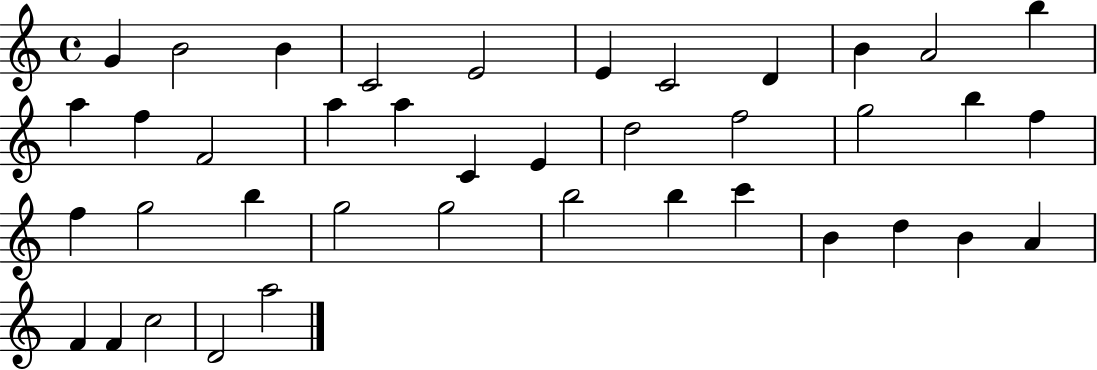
X:1
T:
M:C
L:1/8
K:C
G2 B4 B2 | C4 E4 | E2 C4 D2 | B2 A4 b2 |
a2 f2 F4 | a2 a2 C2 E2 | d4 f4 | g4 b2 f2 |
f2 g4 b2 | g4 g4 | b4 b2 c'2 | B2 d2 B2 A2 |
F2 F2 c4 | D4 a4 |]